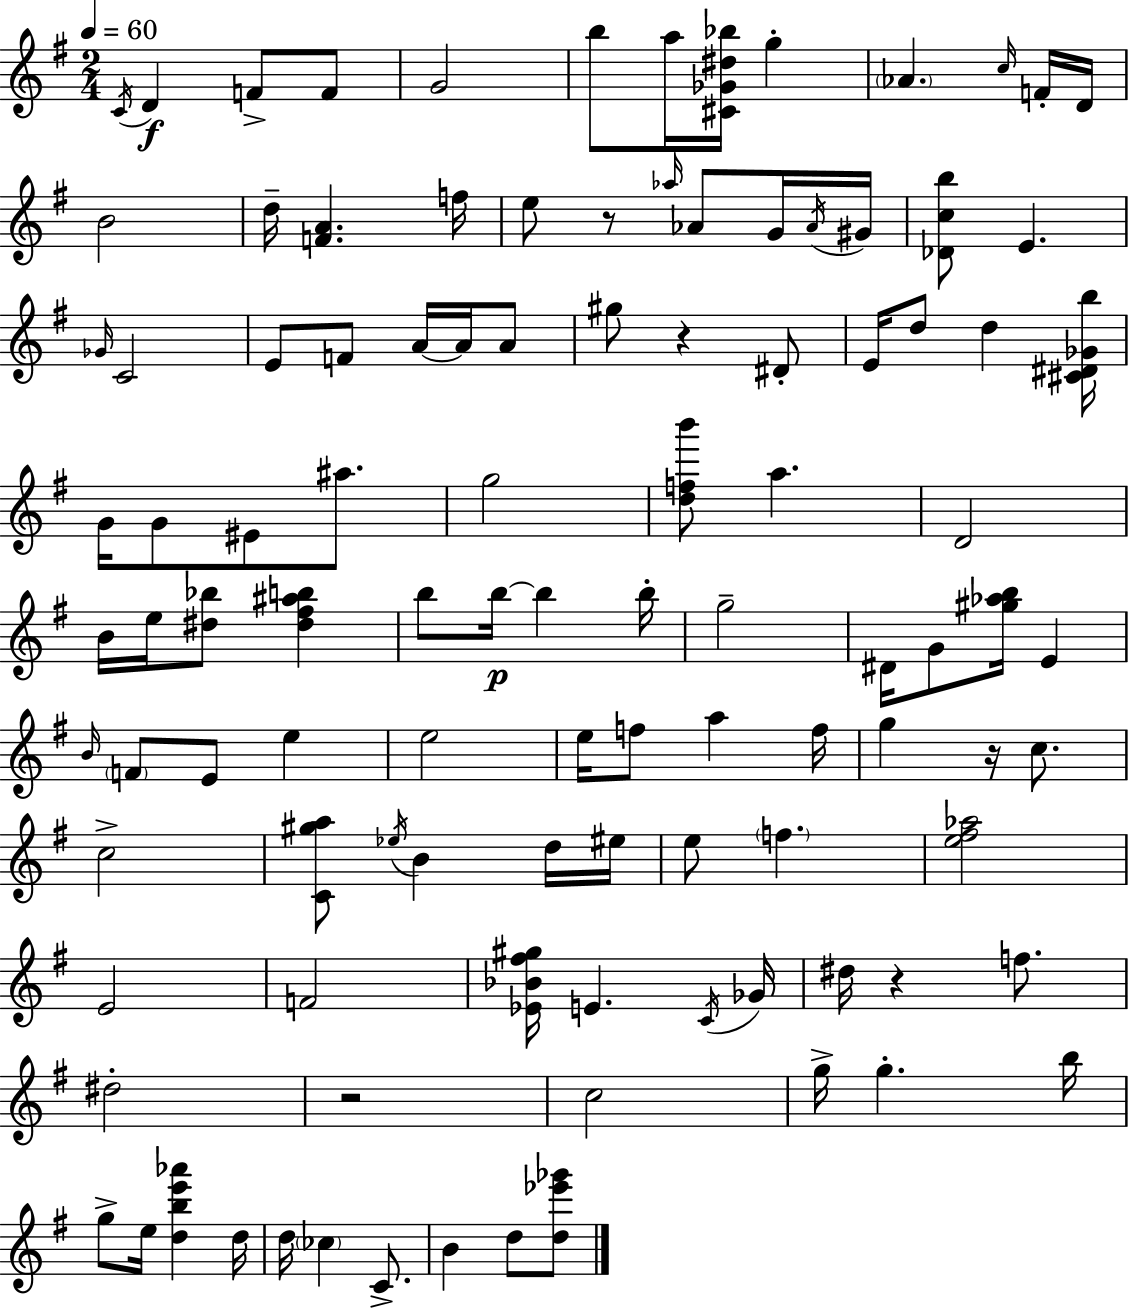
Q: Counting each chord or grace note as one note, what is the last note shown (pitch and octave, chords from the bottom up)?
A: [D5,Eb6,Gb6]